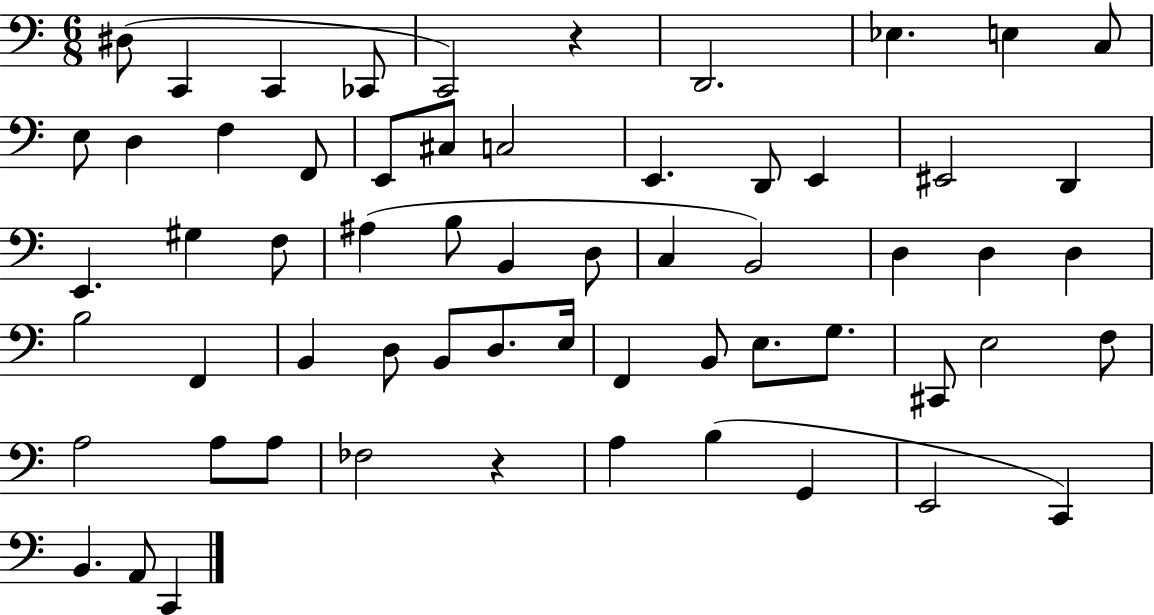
D#3/e C2/q C2/q Cb2/e C2/h R/q D2/h. Eb3/q. E3/q C3/e E3/e D3/q F3/q F2/e E2/e C#3/e C3/h E2/q. D2/e E2/q E#2/h D2/q E2/q. G#3/q F3/e A#3/q B3/e B2/q D3/e C3/q B2/h D3/q D3/q D3/q B3/h F2/q B2/q D3/e B2/e D3/e. E3/s F2/q B2/e E3/e. G3/e. C#2/e E3/h F3/e A3/h A3/e A3/e Fb3/h R/q A3/q B3/q G2/q E2/h C2/q B2/q. A2/e C2/q